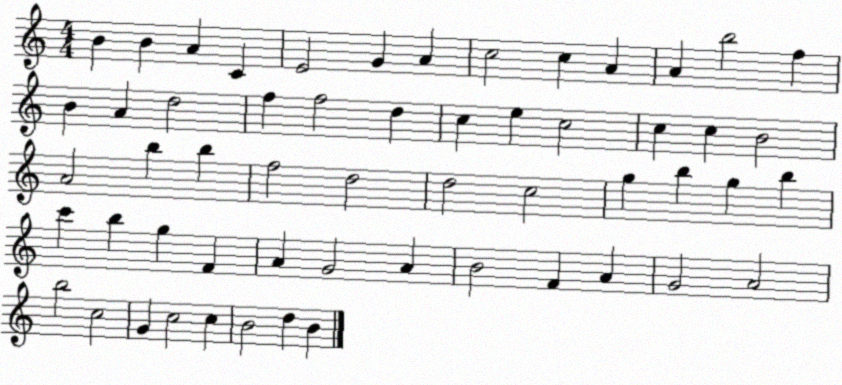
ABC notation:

X:1
T:
M:4/4
L:1/8
K:C
B2 B2 A2 C2 | E4 G2 A2 | c4 c2 A2 | A2 b4 f2 |
B2 A2 d4 | f2 f4 d2 | c2 e2 c4 | c2 c2 B4 |
A4 b2 b2 | f4 d4 | d4 c4 | g2 b2 g2 b2 |
c'2 b2 g2 F2 | A2 G4 A2 | B4 F2 A2 | G4 A4 |
b4 c4 | G2 c4 c2 | B4 d2 B2 |]